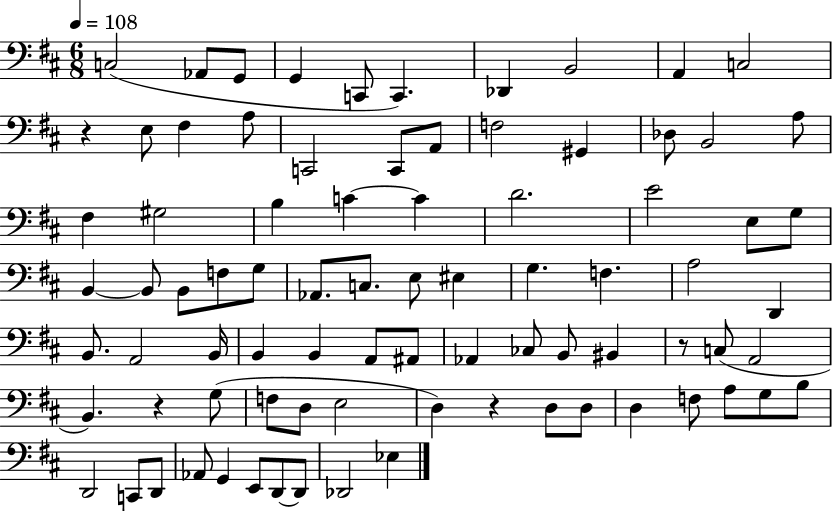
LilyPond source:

{
  \clef bass
  \numericTimeSignature
  \time 6/8
  \key d \major
  \tempo 4 = 108
  c2( aes,8 g,8 | g,4 c,8 c,4.) | des,4 b,2 | a,4 c2 | \break r4 e8 fis4 a8 | c,2 c,8 a,8 | f2 gis,4 | des8 b,2 a8 | \break fis4 gis2 | b4 c'4~ c'4 | d'2. | e'2 e8 g8 | \break b,4~ b,8 b,8 f8 g8 | aes,8. c8. e8 eis4 | g4. f4. | a2 d,4 | \break b,8. a,2 b,16 | b,4 b,4 a,8 ais,8 | aes,4 ces8 b,8 bis,4 | r8 c8( a,2 | \break b,4.) r4 g8( | f8 d8 e2 | d4) r4 d8 d8 | d4 f8 a8 g8 b8 | \break d,2 c,8 d,8 | aes,8 g,4 e,8 d,8~ d,8 | des,2 ees4 | \bar "|."
}